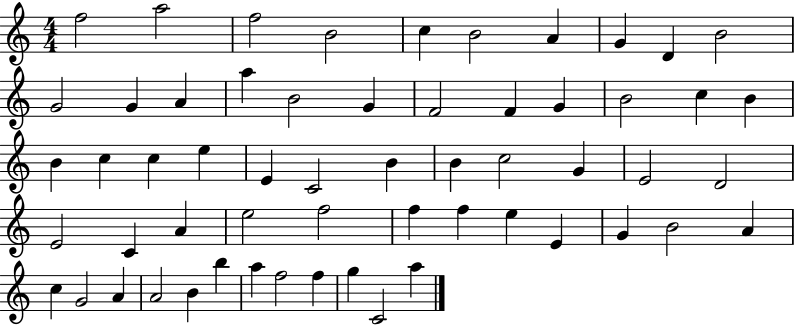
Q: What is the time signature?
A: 4/4